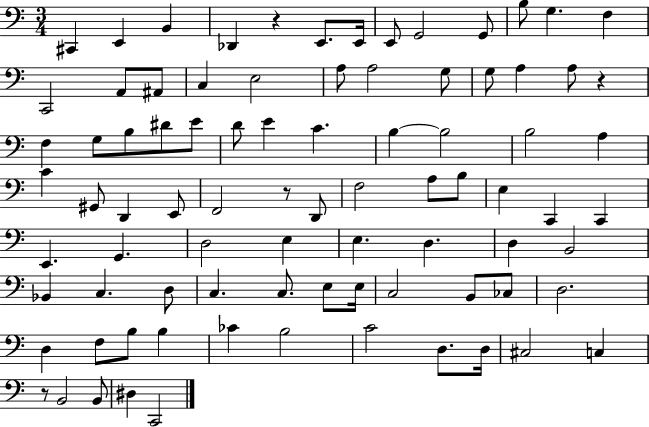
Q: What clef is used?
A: bass